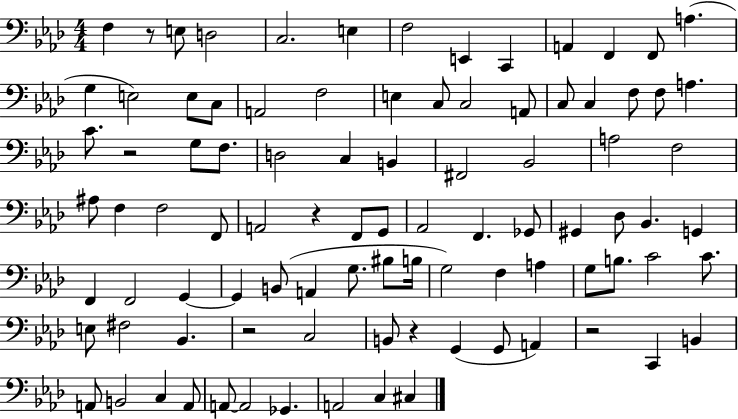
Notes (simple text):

F3/q R/e E3/e D3/h C3/h. E3/q F3/h E2/q C2/q A2/q F2/q F2/e A3/q. G3/q E3/h E3/e C3/e A2/h F3/h E3/q C3/e C3/h A2/e C3/e C3/q F3/e F3/e A3/q. C4/e. R/h G3/e F3/e. D3/h C3/q B2/q F#2/h Bb2/h A3/h F3/h A#3/e F3/q F3/h F2/e A2/h R/q F2/e G2/e Ab2/h F2/q. Gb2/e G#2/q Db3/e Bb2/q. G2/q F2/q F2/h G2/q G2/q B2/e A2/q G3/e. B#3/e B3/s G3/h F3/q A3/q G3/e B3/e. C4/h C4/e. E3/e F#3/h Bb2/q. R/h C3/h B2/e R/q G2/q G2/e A2/q R/h C2/q B2/q A2/e B2/h C3/q A2/e A2/e A2/h Gb2/q. A2/h C3/q C#3/q